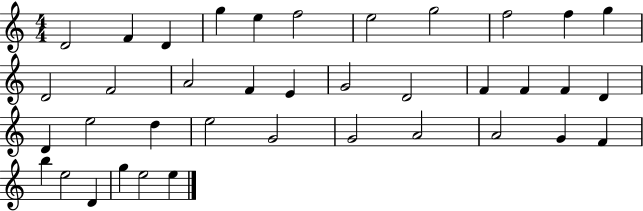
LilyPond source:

{
  \clef treble
  \numericTimeSignature
  \time 4/4
  \key c \major
  d'2 f'4 d'4 | g''4 e''4 f''2 | e''2 g''2 | f''2 f''4 g''4 | \break d'2 f'2 | a'2 f'4 e'4 | g'2 d'2 | f'4 f'4 f'4 d'4 | \break d'4 e''2 d''4 | e''2 g'2 | g'2 a'2 | a'2 g'4 f'4 | \break b''4 e''2 d'4 | g''4 e''2 e''4 | \bar "|."
}